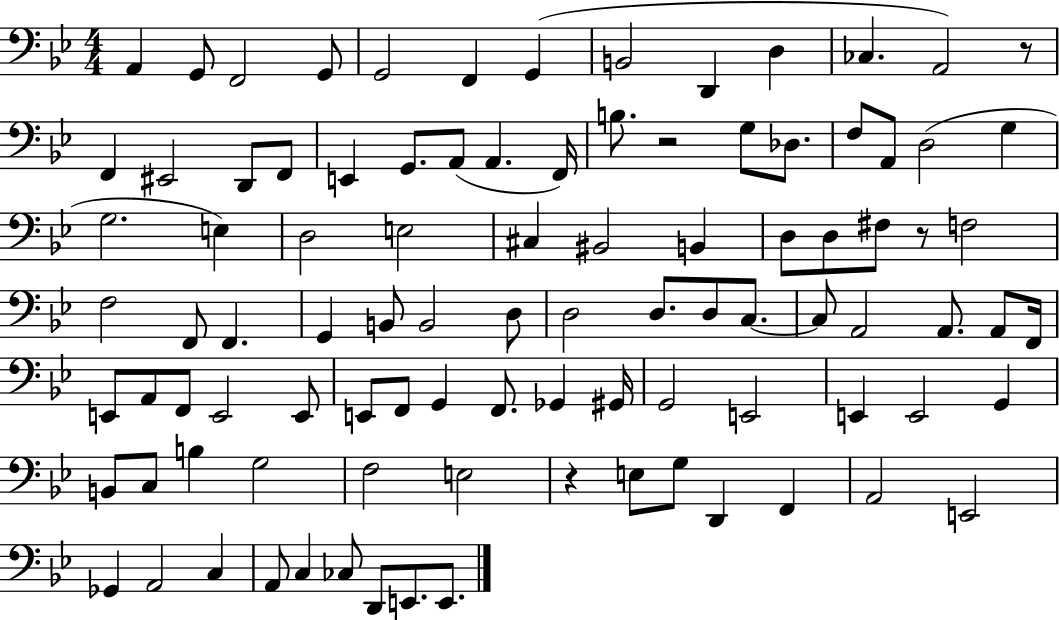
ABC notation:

X:1
T:
M:4/4
L:1/8
K:Bb clef=bass
A,,2 G,, F,,4 G,, | G,,4 F,,2 (G,,2 | =B,,4 D,,2 D,2 | _C,3 A,,4) z |
F,,2 ^E,,4 D,, F,, | =E,,2 G,,3/2 (A,, A,,3 F,,/2) | =B,3/2 z4 G, _D,3/2 | F, A,, (D,4 G,2 |
G,6 =E,2) | D,4 =E,4 | ^C,2 ^B,,4 =B,,2 | D, D, ^F, z =F,4 |
F,4 F,, F,,3 | G,,2 =B,, =B,,4 D, | D,4 D,3/2 D, C,3/2- | C, A,,4 A,,3/2 A,, F,,/2 |
=E,, A,, F,, =E,,4 =E,, | =E,, F,, G,,2 F,,3/2 _G,,2 ^G,,/2 | G,,4 =E,,4 | =E,,2 =E,,4 G,,2 |
=B,, C, =B,2 G,4 | F,4 =E,4 | z2 =E, G, D,,2 F,,2 | A,,4 =E,,4 |
_G,,2 A,,4 C,2 | A,, C,2 _C, D,, =E,,3/2 =E,,3/2 |]